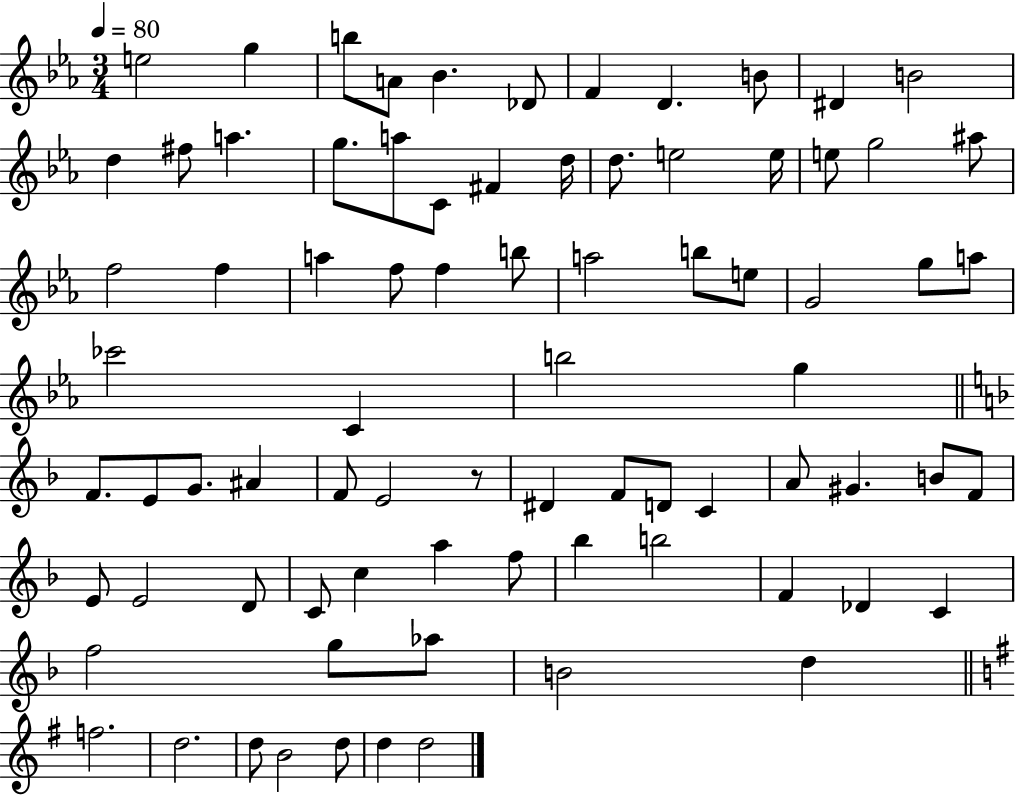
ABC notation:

X:1
T:
M:3/4
L:1/8
Q:1/4=80
K:Eb
=e4 g2 | =b =A _B3 _D | F2 D3 =B | ^D2 =B4 |
d2 ^f =a3 | g3/2 =a C ^F2 d/2 | d3/2 =e4 =e/2 | =e g4 ^a |
f4 f2 | =a2 f f2 =b | =a4 =b =e | G4 g =a |
_c'4 =C2 | =b4 g2 ||
K:F
F3/2 E G3/2 ^A2 | F E4 z | ^D2 F =D C2 | A ^G3 =B F |
E E4 D | C c2 a2 f | b2 =b4 | F2 _D2 C2 |
f4 g _a | =B4 d2 ||
K:G
=f6 | d6 | d B4 d | d2 d4 |]